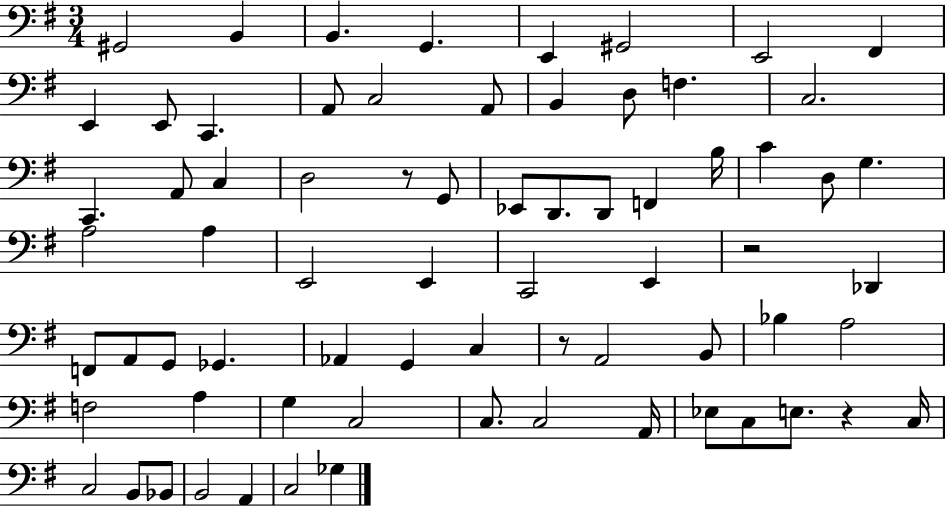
X:1
T:
M:3/4
L:1/8
K:G clef=bass
^G,,4 B,,2 | B,,3 G,,3 | E,,2 ^G,,4 | E,,4 F,,2 |
E,,2 E,, C,,3 | A,, C,4 A,, | B,,2 D, =F,3 | C,6 |
C,,3 A,, C,2 | D,4 z G,, | _E,, D,,3/2 D,, =F,,2 B,/2 | C2 D, G,3 |
A,4 A,2 | E,,4 E,,2 | C,,4 E,,2 | z4 _D,,2 |
=F,, A,, G,, _G,,3 | _A,,2 G,,2 C,2 | z A,,4 B,, | _B,2 A,4 |
=F,4 A,2 | G,2 C,4 | C,3/2 C,4 A,,/2 | _E, C, =E,3/2 z2 C,/2 |
C,4 B,, _B,, | B,,4 A,,2 | C,4 _G,2 |]